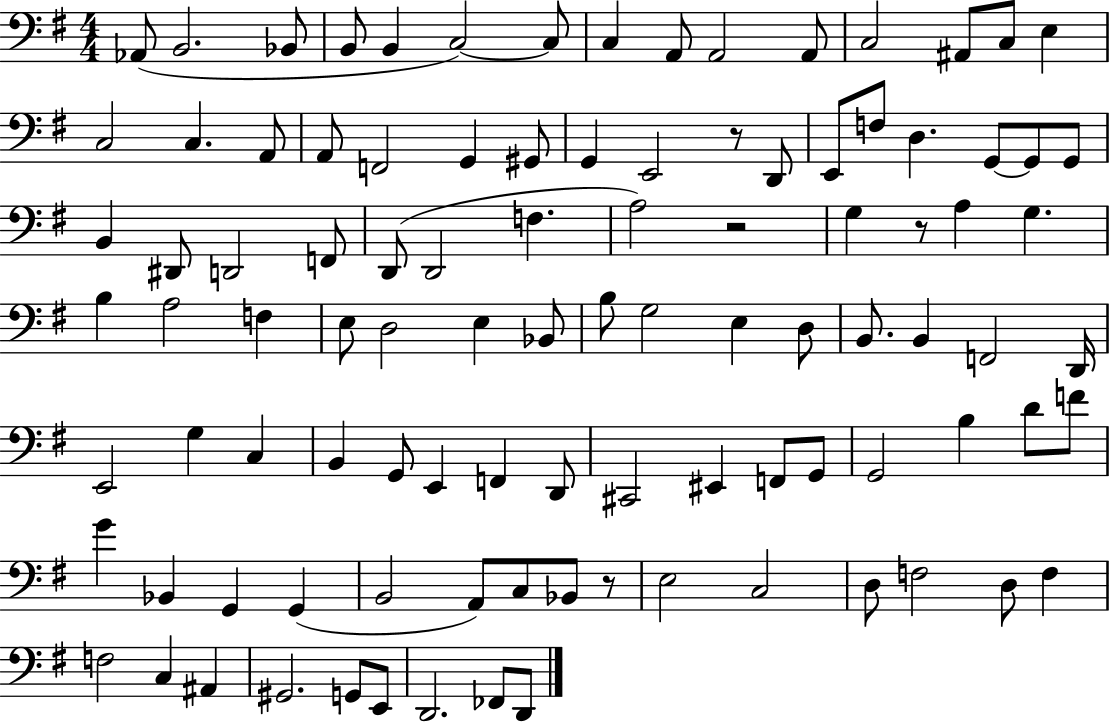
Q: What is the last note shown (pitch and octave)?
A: D2